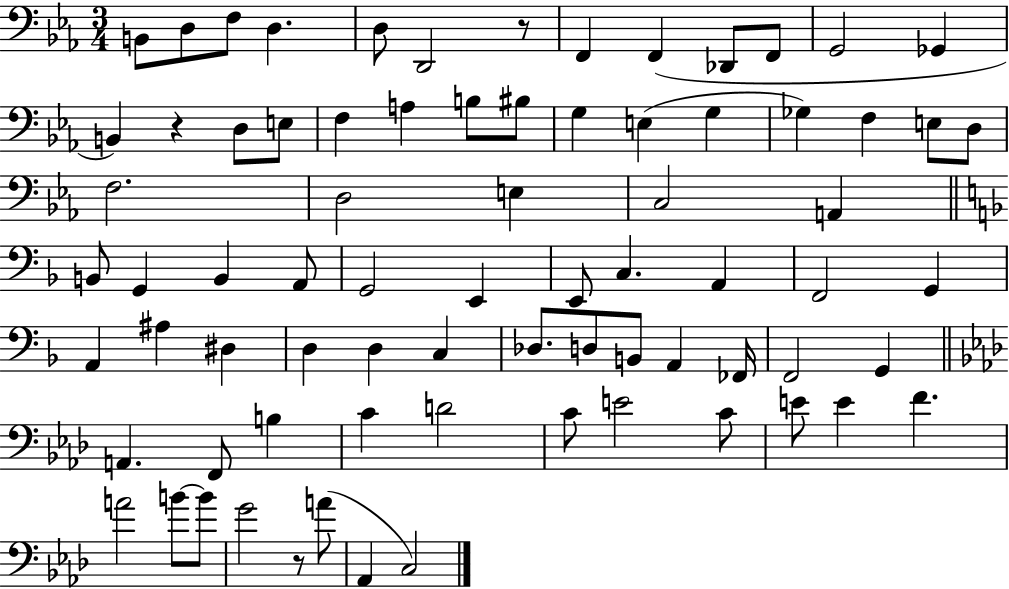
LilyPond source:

{
  \clef bass
  \numericTimeSignature
  \time 3/4
  \key ees \major
  b,8 d8 f8 d4. | d8 d,2 r8 | f,4 f,4( des,8 f,8 | g,2 ges,4 | \break b,4) r4 d8 e8 | f4 a4 b8 bis8 | g4 e4( g4 | ges4) f4 e8 d8 | \break f2. | d2 e4 | c2 a,4 | \bar "||" \break \key f \major b,8 g,4 b,4 a,8 | g,2 e,4 | e,8 c4. a,4 | f,2 g,4 | \break a,4 ais4 dis4 | d4 d4 c4 | des8. d8 b,8 a,4 fes,16 | f,2 g,4 | \break \bar "||" \break \key f \minor a,4. f,8 b4 | c'4 d'2 | c'8 e'2 c'8 | e'8 e'4 f'4. | \break a'2 b'8~ b'8 | g'2 r8 a'8( | aes,4 c2) | \bar "|."
}